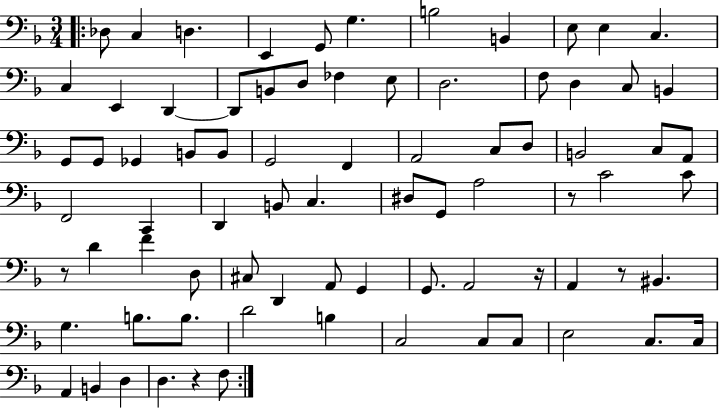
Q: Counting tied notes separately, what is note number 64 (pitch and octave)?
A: C3